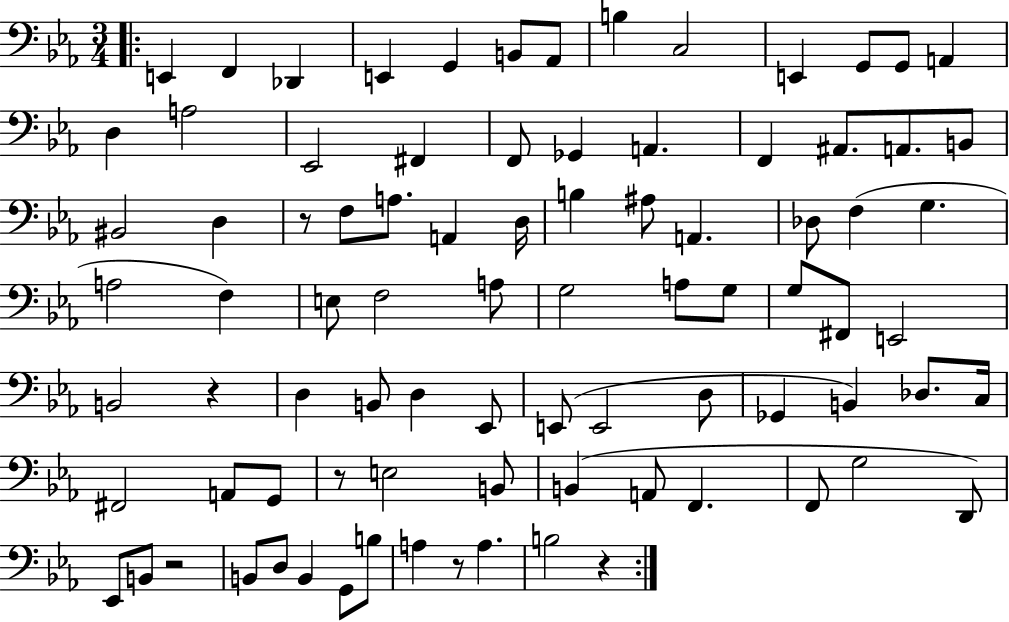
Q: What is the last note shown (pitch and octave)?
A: B3